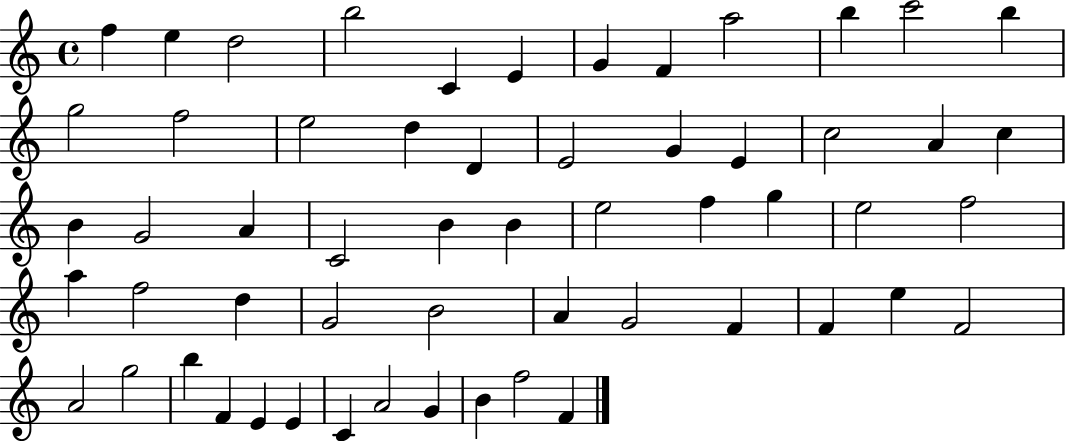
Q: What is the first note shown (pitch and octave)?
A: F5